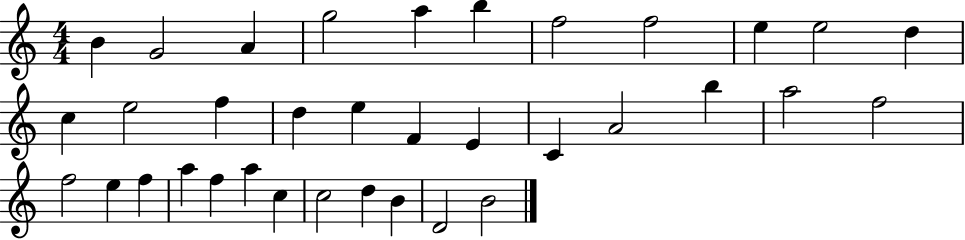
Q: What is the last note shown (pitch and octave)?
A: B4